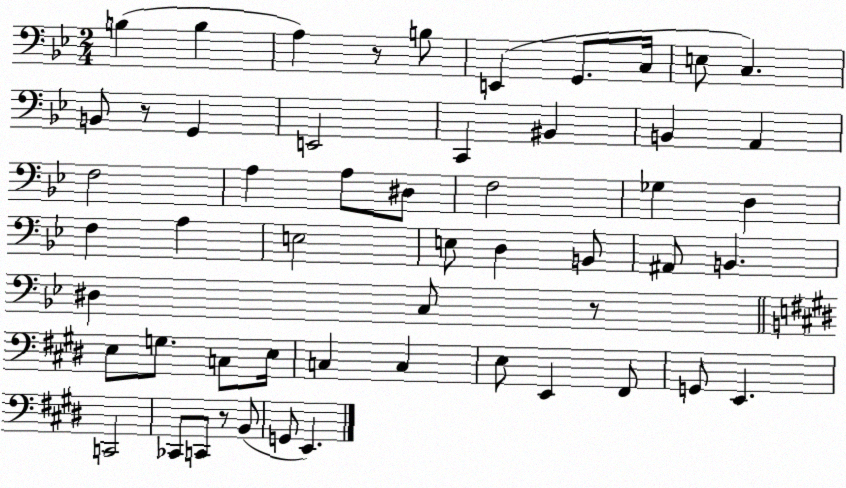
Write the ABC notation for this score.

X:1
T:
M:2/4
L:1/8
K:Bb clef=bass
(=B,2 =B,2 | A,2) z =B, | (=E,,2 G,,3/2 C,/2 | =E, C,3) |
=B,, z G,,2 | =E,,4 | C,,2 ^B,,2 | =B,,2 A,,2 |
F,4 | A,2 A, ^D, | F,4 | _G,2 D,2 |
F,2 A,2 | =E,4 | =E, D,2 =B,, | ^A,, =B,,3 |
^D,2 C, z ||
K:E clef=bass
E, =G,3/2 =C, E,/2 | =C,2 =C,2 | E, E,,2 F,, | =G,, E,,3 |
=C,,4 | _C,, =C,, z (B,, | =G,, E,,3) |]